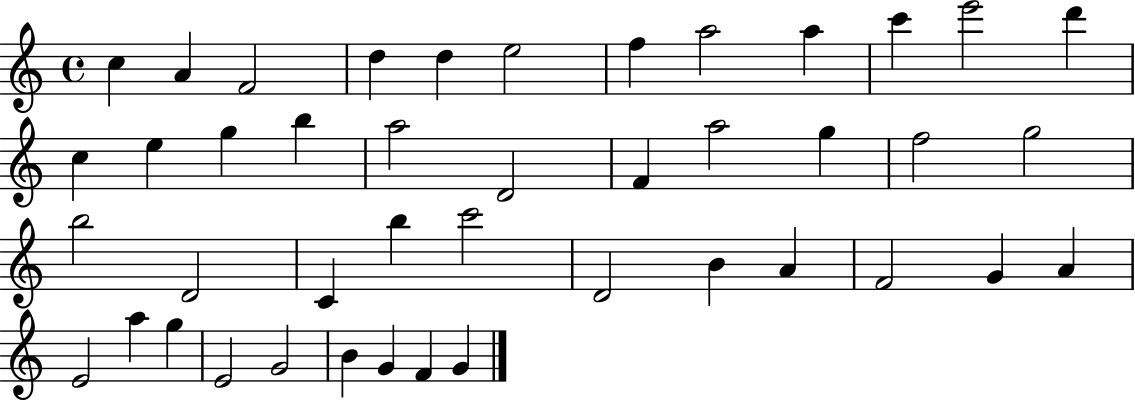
{
  \clef treble
  \time 4/4
  \defaultTimeSignature
  \key c \major
  c''4 a'4 f'2 | d''4 d''4 e''2 | f''4 a''2 a''4 | c'''4 e'''2 d'''4 | \break c''4 e''4 g''4 b''4 | a''2 d'2 | f'4 a''2 g''4 | f''2 g''2 | \break b''2 d'2 | c'4 b''4 c'''2 | d'2 b'4 a'4 | f'2 g'4 a'4 | \break e'2 a''4 g''4 | e'2 g'2 | b'4 g'4 f'4 g'4 | \bar "|."
}